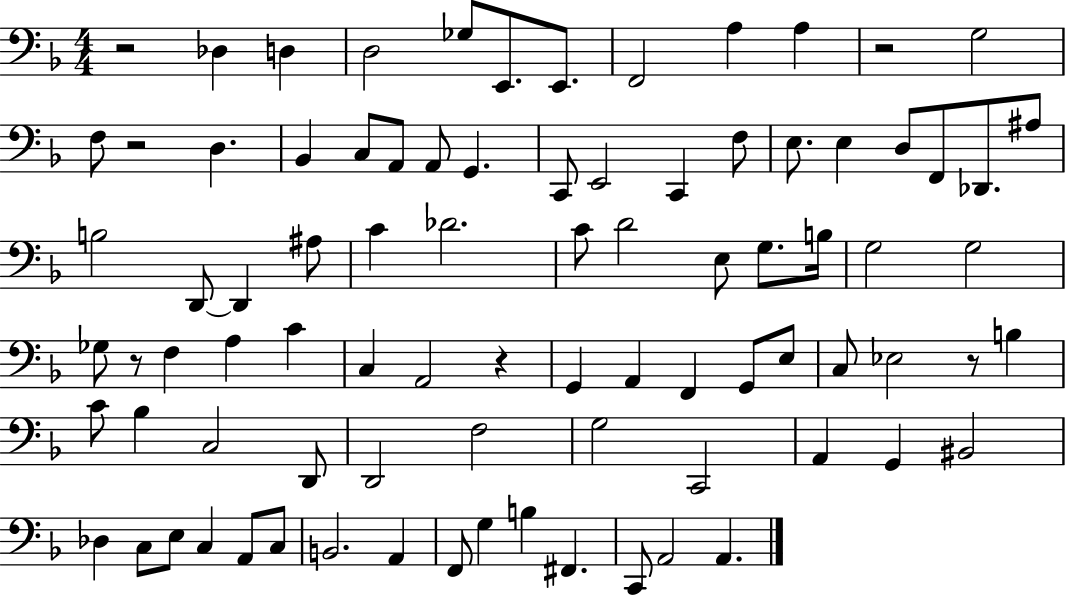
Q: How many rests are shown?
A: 6